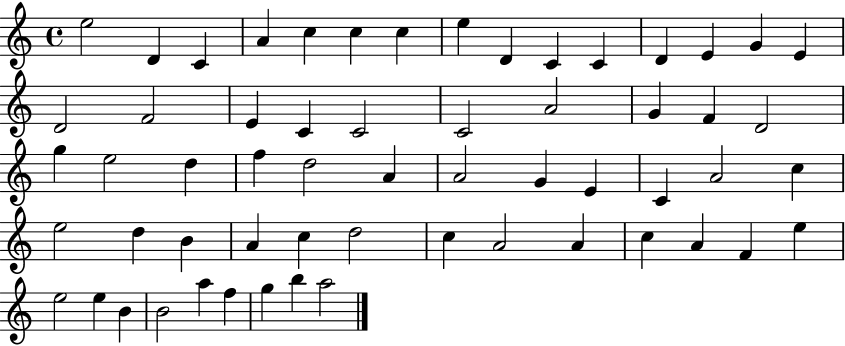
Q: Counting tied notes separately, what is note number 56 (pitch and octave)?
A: F5